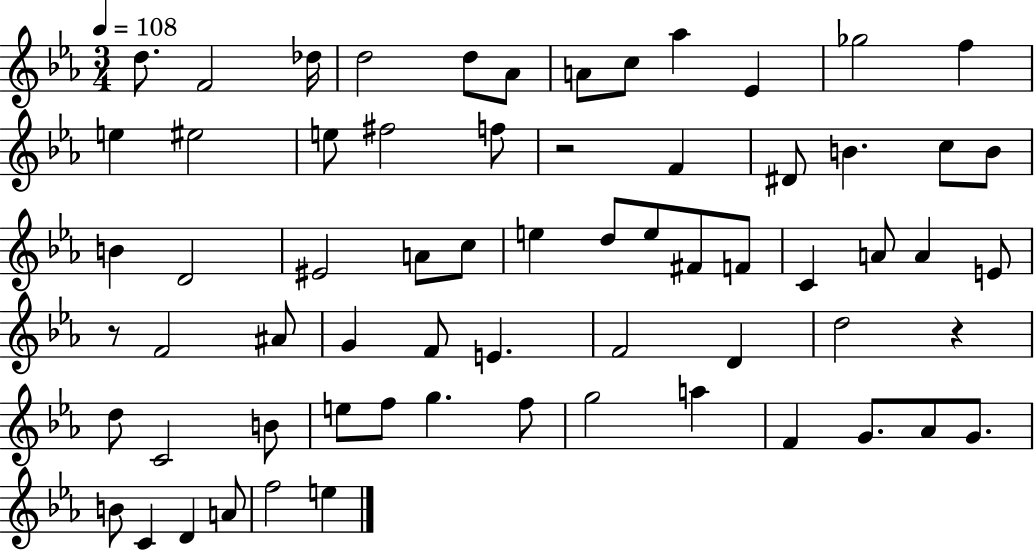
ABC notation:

X:1
T:
M:3/4
L:1/8
Q:1/4=108
K:Eb
d3/2 F4 _d/2 | d4 d A | =A c _a2 E2 | _g4 f2 |
=e2 ^e4 | =e ^f4 =f | z4 F2 | ^D =B3 c =B |
=B2 D4 | ^E4 =A c | =e2 d =e ^F =F | C2 =A =A2 =E |
z F4 ^A | G2 F =E3 | F4 D2 | d4 z2 |
d C4 =B | =e f g3 f | g4 =a2 | F2 G3/2 A G3/2 |
=B C2 D2 =A | f4 =e2 |]